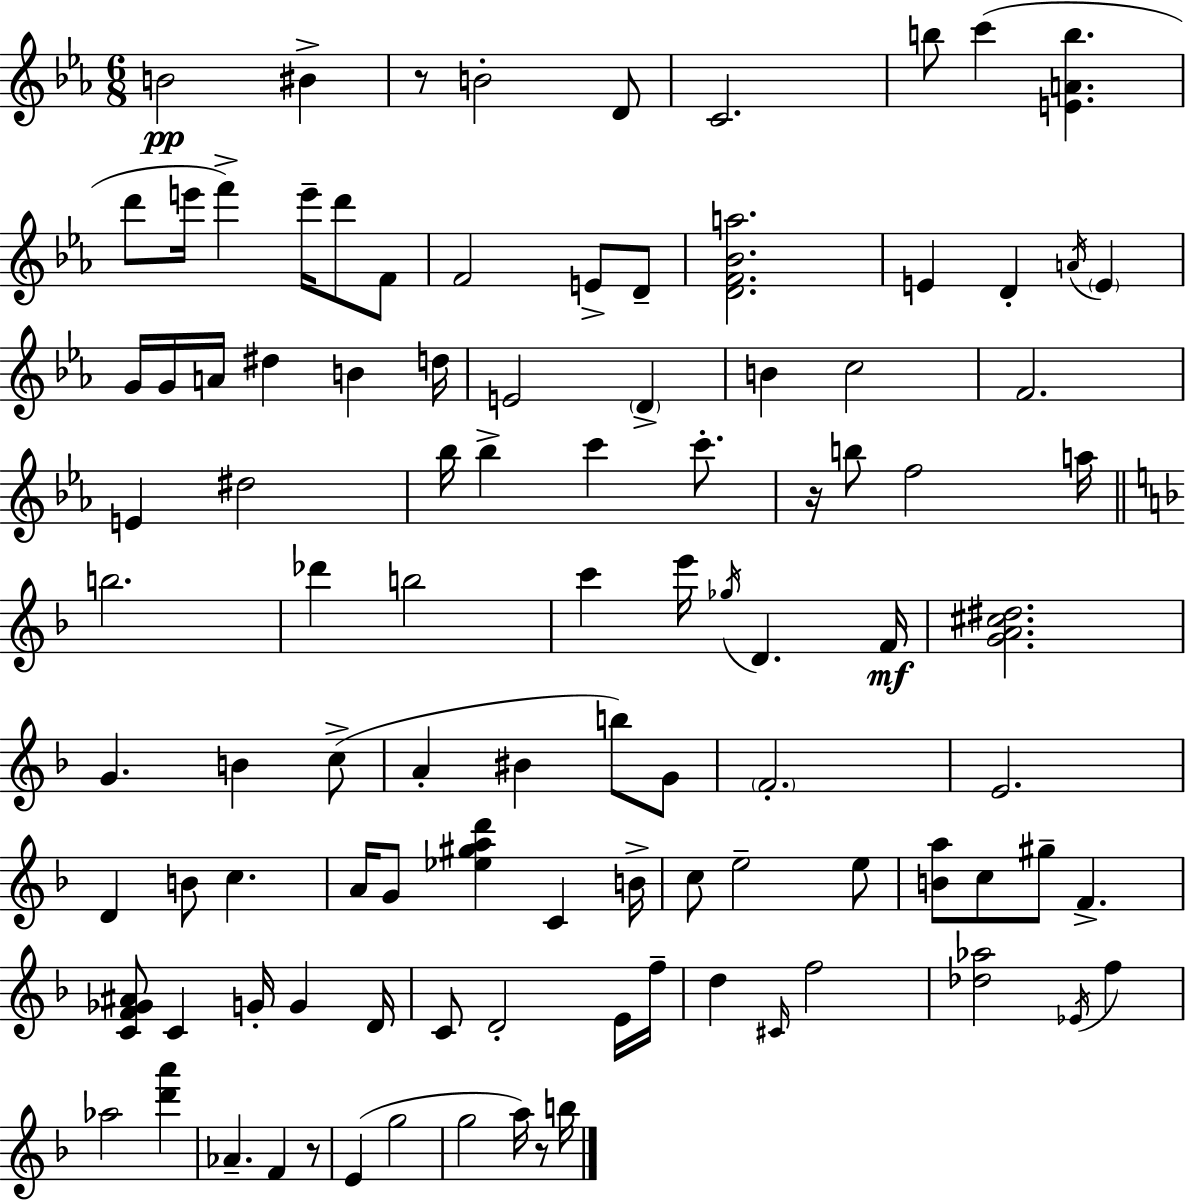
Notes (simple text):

B4/h B#4/q R/e B4/h D4/e C4/h. B5/e C6/q [E4,A4,B5]/q. D6/e E6/s F6/q E6/s D6/e F4/e F4/h E4/e D4/e [D4,F4,Bb4,A5]/h. E4/q D4/q {A4/s} E4/q G4/s G4/s A4/s D#5/q B4/q D5/s E4/h D4/q B4/q C5/h F4/h. E4/q D#5/h Bb5/s Bb5/q C6/q C6/e. R/s B5/e F5/h A5/s B5/h. Db6/q B5/h C6/q E6/s {Gb5/s} D4/q. F4/s [G4,A4,C#5,D#5]/h. G4/q. B4/q C5/e A4/q B#4/q B5/e G4/e F4/h. E4/h. D4/q B4/e C5/q. A4/s G4/e [Eb5,G#5,A5,D6]/q C4/q B4/s C5/e E5/h E5/e [B4,A5]/e C5/e G#5/e F4/q. [C4,F4,Gb4,A#4]/e C4/q G4/s G4/q D4/s C4/e D4/h E4/s F5/s D5/q {C#4/s} F5/h [Db5,Ab5]/h {Eb4/s} F5/q Ab5/h [D6,A6]/q Ab4/q. F4/q R/e E4/q G5/h G5/h A5/s R/e B5/s